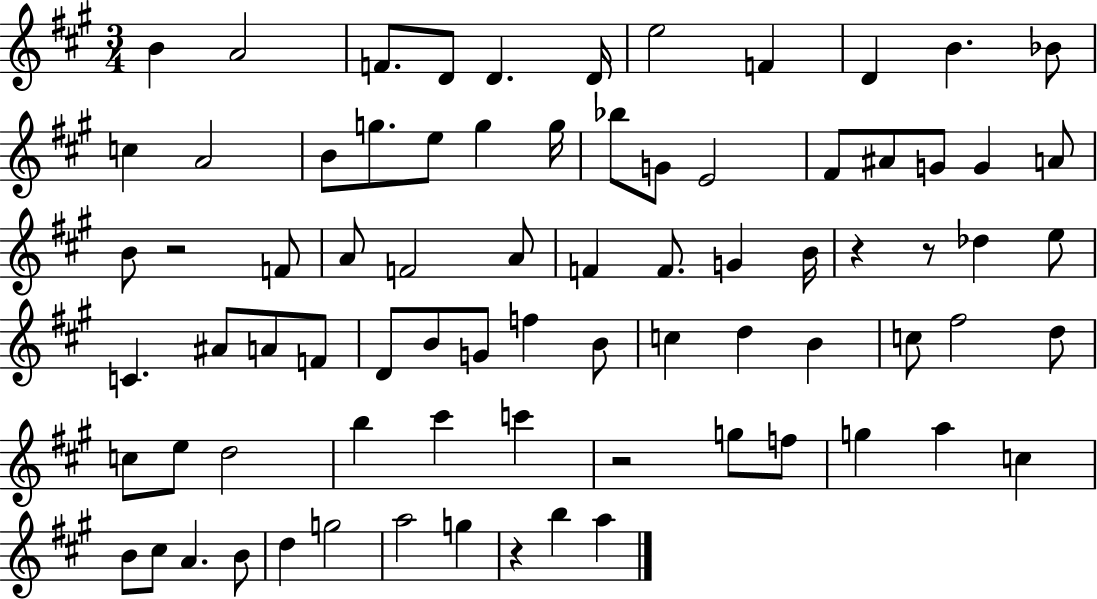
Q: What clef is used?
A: treble